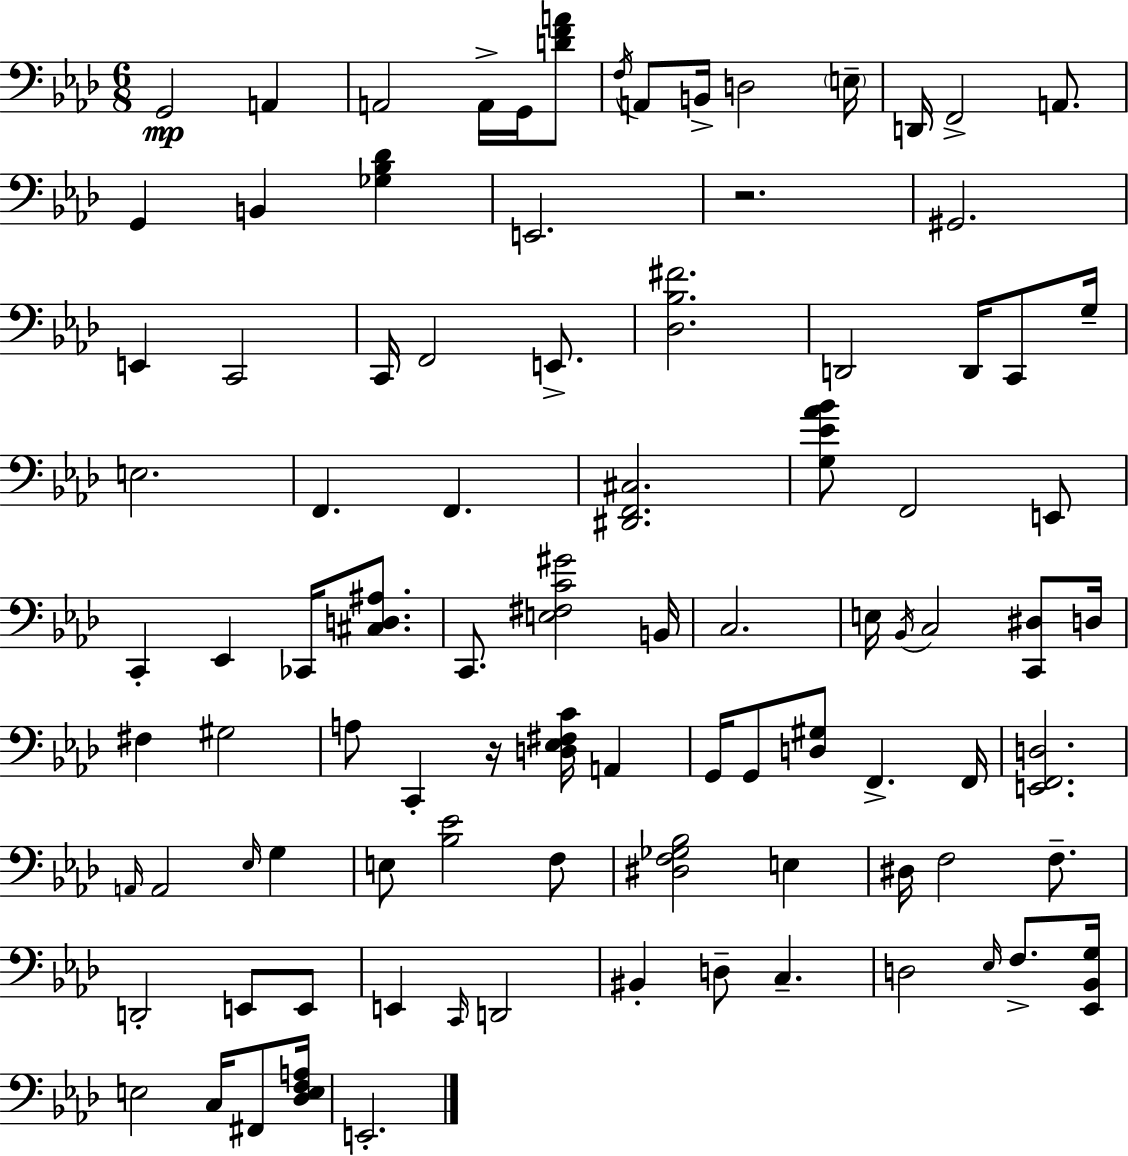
X:1
T:
M:6/8
L:1/8
K:Fm clef=bass
!mp!G,,4 =A,,2 | =A,,4 !accent!=A,,/2 G,,/2 [=DF=A] | {/F,/2} =A,, !accent!=B,,/2 =D,4 !tenuto!=E,/2 | =D,,/2 !accent!F,,4 =A,,3/2 |
G,,2 =B,,2 [_G,_B,D]2 | =E,,6 | z6 | ^G,,6 |
=E,,2 C,,4 | C,,/2 F,,4 !accent!=E,,3/2 | [D,B,^F]6 | =D,,4 =D,,/2 C,, !tenuto!G,/2 |
=E,6 | F,,3 F,,3 | [^D,,F,,^C,]6 | [G,EAB] F,,4 =E,, |
.C,,2 E,,2 _C,,/2 [^C,=D,^A,]3/2 | C,,3/2 [=E,^F,C^G]4 =B,,/2 | C,6 | =E,/2 {/B,,/2} C,4 [C,,^D,] =D,/2 |
^F,2 ^G,4 | =A, .C,,2 z/2 [=D,E,^F,C]/2 =A,,2 | G,,/2 G,, [=D,^G,] !accent!F,,3 F,,/2 | [=E,,F,,=D,]6 |
{=A,,/2} =A,,4 {E,/2} G,2 | =E, [B,_E]4 F, | [^D,F,_G,B,]4 =E,2 | ^D,/2 F,4 !tenuto!F,3/2 |
.=D,,4 =E,, =E,, | =E,,2 {C,,/2} =D,,4 | .^B,,2 !tenuto!=D, !tenuto!C,3 | =D,4 {E,/2} !accent!F,3/2 [E,,B,,G,]/2 |
=E,4 C,/2 ^F,, [D,=E,=F,=A,]/2 | .=E,,6 |]